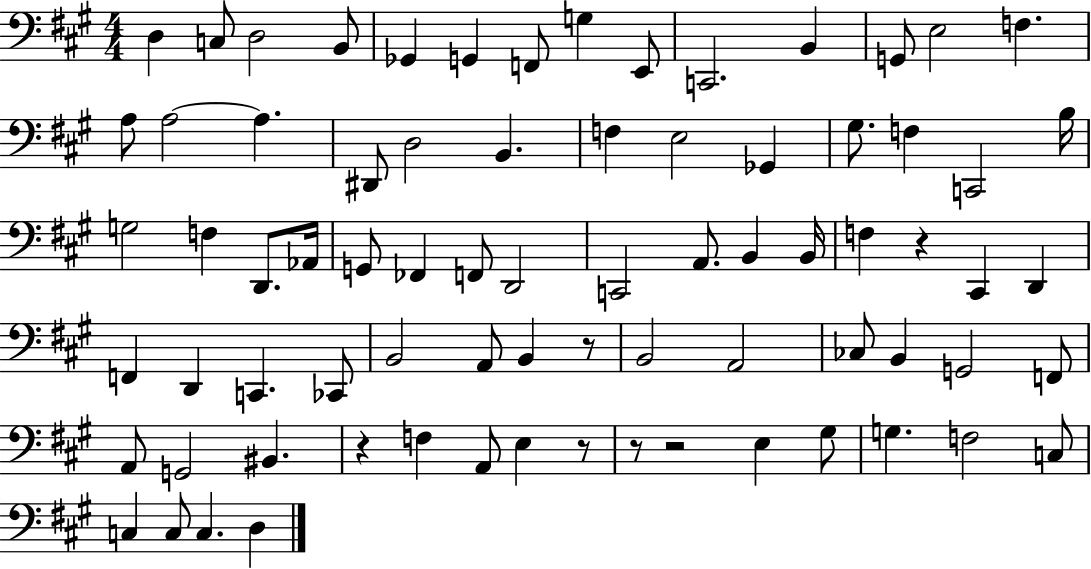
{
  \clef bass
  \numericTimeSignature
  \time 4/4
  \key a \major
  d4 c8 d2 b,8 | ges,4 g,4 f,8 g4 e,8 | c,2. b,4 | g,8 e2 f4. | \break a8 a2~ a4. | dis,8 d2 b,4. | f4 e2 ges,4 | gis8. f4 c,2 b16 | \break g2 f4 d,8. aes,16 | g,8 fes,4 f,8 d,2 | c,2 a,8. b,4 b,16 | f4 r4 cis,4 d,4 | \break f,4 d,4 c,4. ces,8 | b,2 a,8 b,4 r8 | b,2 a,2 | ces8 b,4 g,2 f,8 | \break a,8 g,2 bis,4. | r4 f4 a,8 e4 r8 | r8 r2 e4 gis8 | g4. f2 c8 | \break c4 c8 c4. d4 | \bar "|."
}